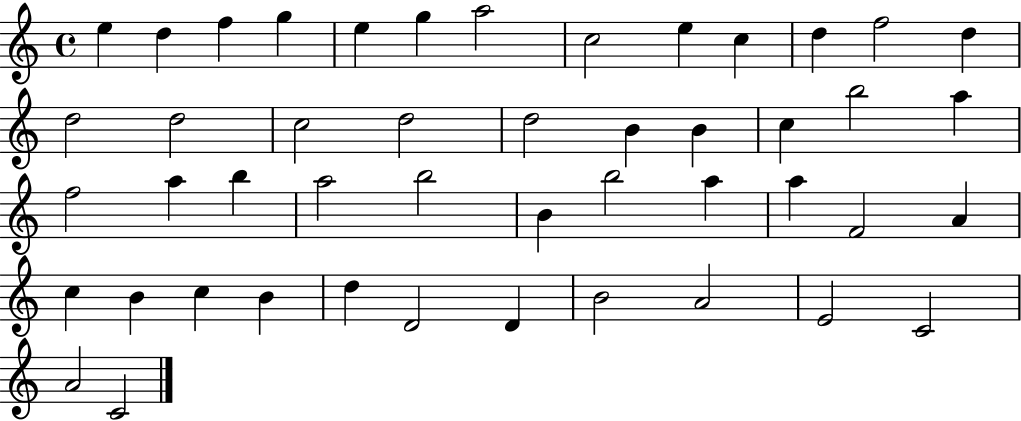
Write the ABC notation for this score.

X:1
T:
M:C
L:1/8
K:C
e2 d2 f2 g2 | e2 g2 a4 | c4 e2 c2 | d2 f4 d2 |
d4 d4 | c4 d4 | d4 B2 B2 | c2 b4 a2 |
f4 a2 b2 | a4 b4 | B2 b4 a2 | a2 F4 A2 |
c2 B2 c2 B2 | d2 D4 D2 | B4 A4 | E4 C4 |
A4 C4 |]